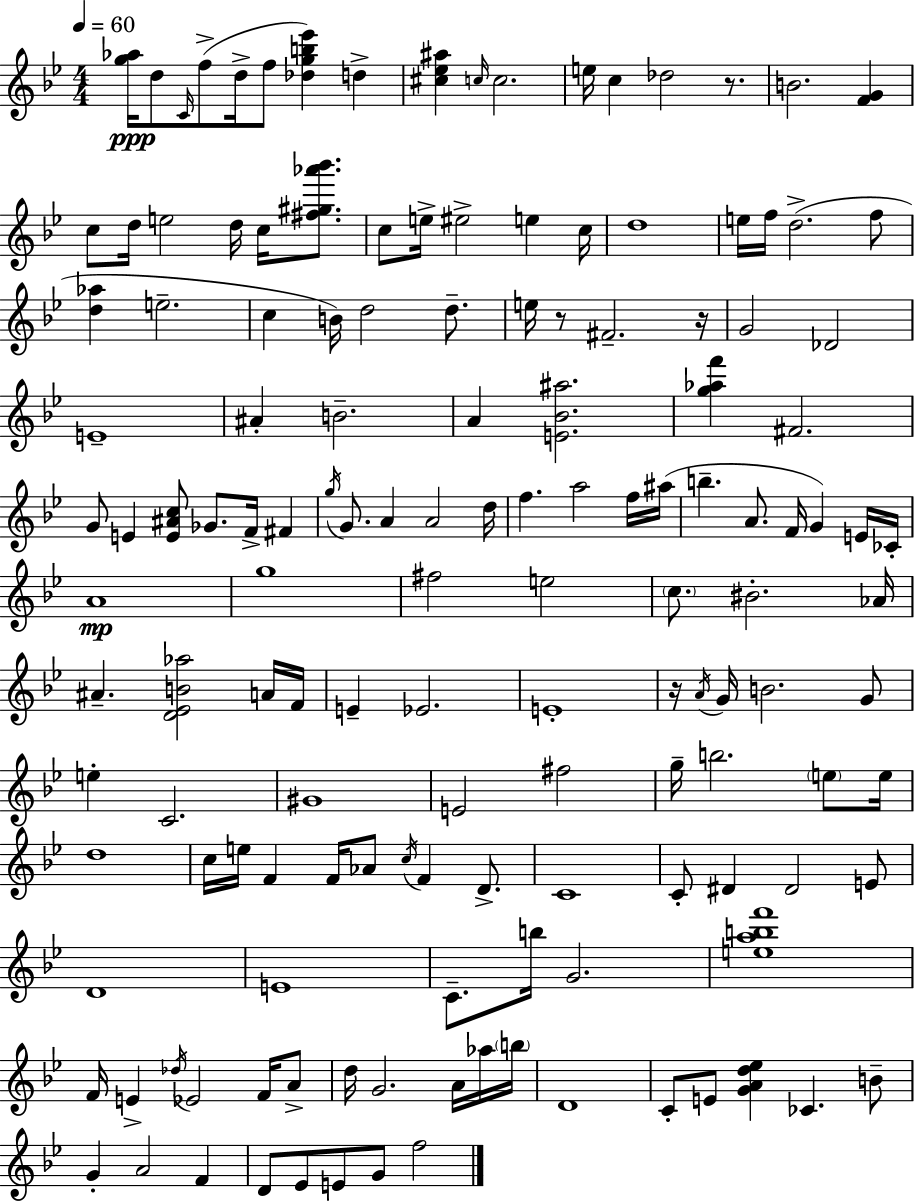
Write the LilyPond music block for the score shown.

{
  \clef treble
  \numericTimeSignature
  \time 4/4
  \key bes \major
  \tempo 4 = 60
  <g'' aes''>16\ppp d''8 \grace { c'16 } f''8->( d''16-> f''8 <des'' g'' b'' ees'''>4) d''4-> | <cis'' ees'' ais''>4 \grace { c''16 } c''2. | e''16 c''4 des''2 r8. | b'2. <f' g'>4 | \break c''8 d''16 e''2 d''16 c''16 <fis'' gis'' aes''' bes'''>8. | c''8 e''16-> eis''2-> e''4 c''16 | d''1 | e''16 f''16 d''2.->( f''8 | \break <d'' aes''>4 e''2.-- | c''4 b'16) d''2 d''8.-- | e''16 r8 fis'2.-- r16 | g'2 des'2 | \break e'1-- | ais'4-. b'2.-- | a'4 <e' bes' ais''>2. | <g'' aes'' f'''>4 fis'2. | \break g'8 e'4 <e' ais' c''>8 ges'8. f'16-> fis'4 | \acciaccatura { g''16 } g'8. a'4 a'2 d''16 | f''4. a''2 f''16 ais''16( | b''4.-- a'8. f'16 g'4) e'16 ces'16-. | \break a'1\mp | g''1 | fis''2 e''2 | \parenthesize c''8. bis'2.-. aes'16 | \break ais'4.-- <d' ees' b' aes''>2 a'16 f'16 | e'4-- ees'2. | e'1-. | r16 \acciaccatura { a'16 } g'16 b'2. g'8 | \break e''4-. c'2. | gis'1 | e'2 fis''2 | g''16-- b''2. \parenthesize e''8 e''16 | \break d''1 | c''16 e''16 f'4 f'16 aes'8 \acciaccatura { c''16 } f'4 d'8.-> | c'1 | c'8-. dis'4 dis'2 e'8 | \break d'1 | e'1 | c'8.-- b''16 g'2. | <e'' a'' b'' f'''>1 | \break f'16 e'4-> \acciaccatura { des''16 } ees'2 f'16 a'8-> | d''16 g'2. a'16 aes''16 \parenthesize b''16 | d'1 | c'8-. e'8 <g' a' d'' ees''>4 ces'4. b'8-- | \break g'4-. a'2 f'4 | d'8 ees'8 e'8 g'8 f''2 | \bar "|."
}